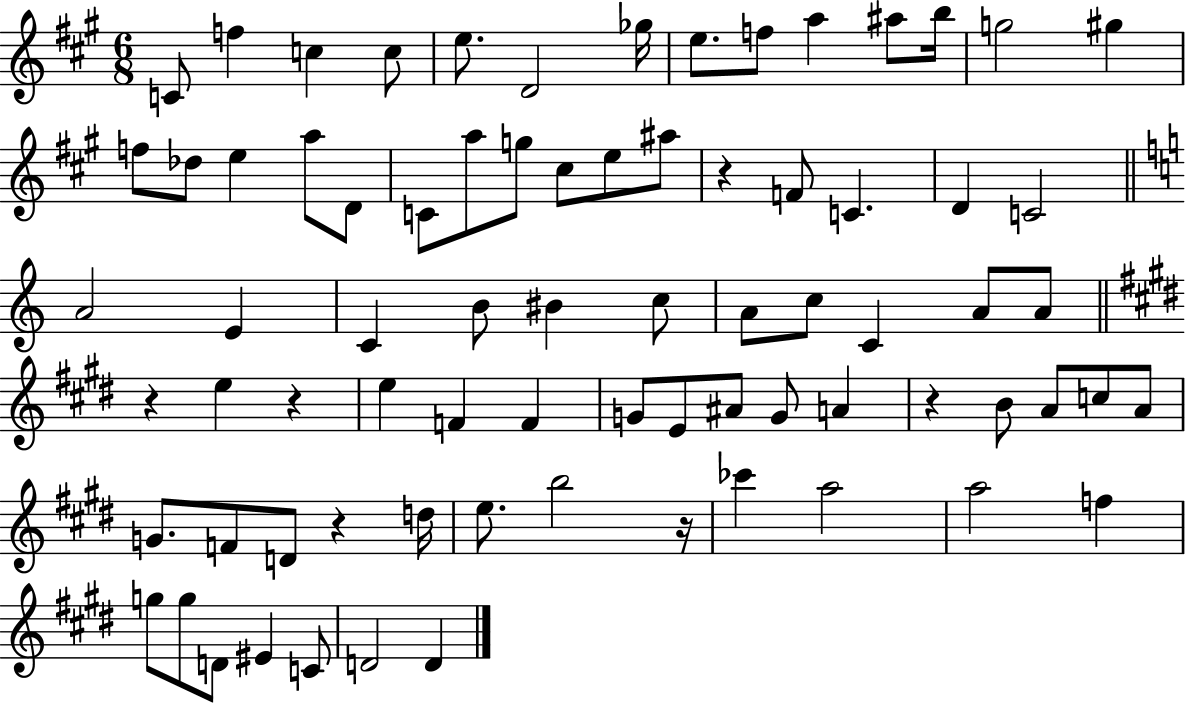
X:1
T:
M:6/8
L:1/8
K:A
=C =f2 =c2 =c | e3/2 D4 _g/2 | e3/2 =f a2 ^a b/2 | =g4 ^g2 |
=f _d e2 a =D | =C a =g ^c e ^a | z2 =F =C3 | D2 =C4 ||
K:Am
A4 E2 | C2 B ^B2 c | A c C2 A A ||
K:E
z2 e2 z2 | e2 =F2 =F2 | =G E ^A =G =A2 | z2 B A =c A |
=G3/2 =F =D z2 =d/2 | e3/2 b4 z/2 | _c'2 a4 | a4 =f2 |
=g =g =D ^E2 =C | =D4 =D2 |]